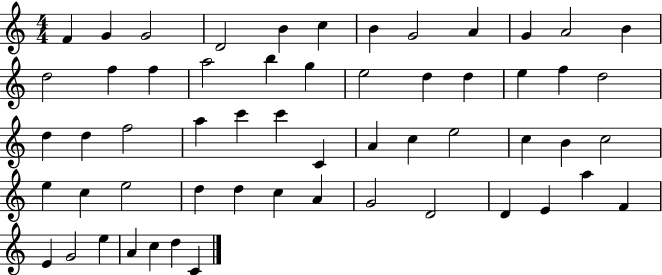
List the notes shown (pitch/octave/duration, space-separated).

F4/q G4/q G4/h D4/h B4/q C5/q B4/q G4/h A4/q G4/q A4/h B4/q D5/h F5/q F5/q A5/h B5/q G5/q E5/h D5/q D5/q E5/q F5/q D5/h D5/q D5/q F5/h A5/q C6/q C6/q C4/q A4/q C5/q E5/h C5/q B4/q C5/h E5/q C5/q E5/h D5/q D5/q C5/q A4/q G4/h D4/h D4/q E4/q A5/q F4/q E4/q G4/h E5/q A4/q C5/q D5/q C4/q